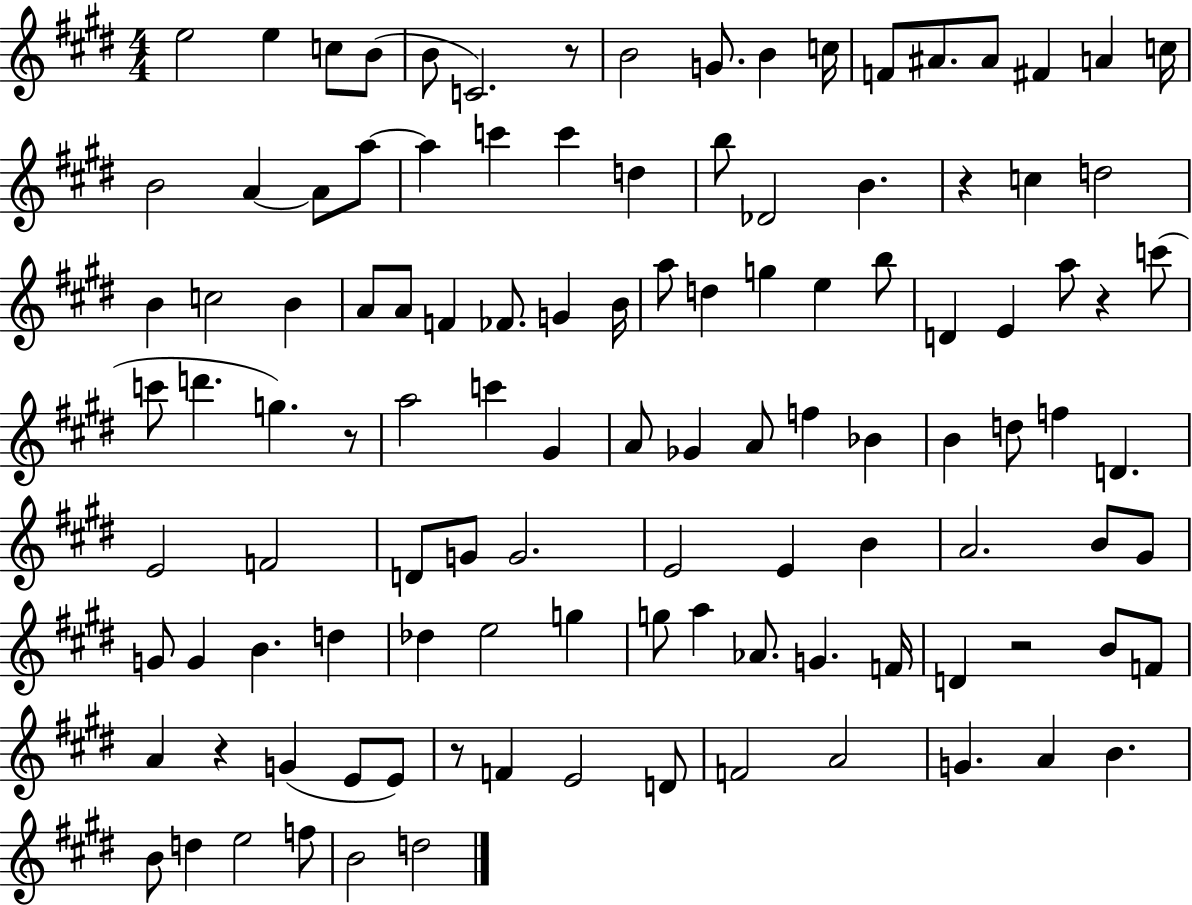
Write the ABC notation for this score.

X:1
T:
M:4/4
L:1/8
K:E
e4 e2 =c (B | B =C6) z | B4 =G3/2 B2 =c/2 | =F ^A3/2 ^A ^F2 =A2 =c/2 |
B4 A2- A a- | a2 =c'2 =c'2 =d2 | b _D4 B3 | z2 =c2 =d4 |
B2 =c4 B2 | A A =F2 _F3/2 =G2 B/2 | a =d2 =g2 e2 b | =D2 E2 a z2 (=c' |
=c' =d'3 =g3) z | a4 =c'2 G2 | A _G2 A =f2 _B2 | B2 =d =f2 =D3 |
E4 =F4 | =D =G =G6 | E4 E2 B2 | A6 B G |
=G =G2 B3 =d2 | _d2 e4 =g2 | =g a2 _A3/2 =G3 =F/2 | =D2 z4 B =F |
A2 z2 (=G2 E E) | z =F2 E4 =D | =F4 A4 | =G3 A2 B3 |
B =d2 e4 =f | B4 =d4 |]